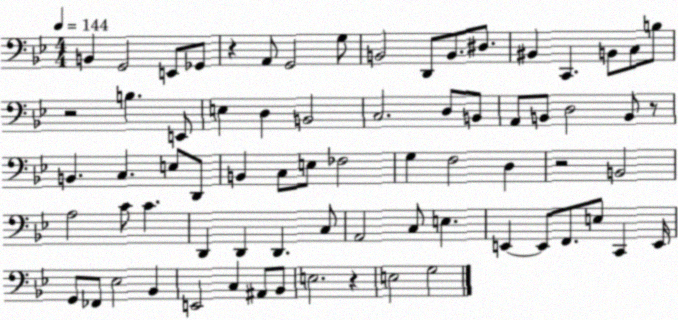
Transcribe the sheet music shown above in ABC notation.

X:1
T:
M:4/4
L:1/8
Q:1/4=144
K:Bb clef=bass
=B,,2 G,,4 =E,, _G,, | z2 A,, G,,4 G, | =B,,4 D,, =B,,3/2 ^D,3/2 | ^B,,2 C,,3 =B,, C, =B, |
z4 =B,3 =E,, | =E,2 D,2 =B,,4 | C,6 D, =B,, | A,, =B,, D,4 =B,, z |
=B,,3 C,3 =E, D,, | =B,,2 C, =E, _F,4 | G,2 F,4 D,2 | z4 =B,,4 |
A,4 C C3 | D,,2 D,,2 D,,3 C, | A,,4 C, =E,3 | =E,,2- =E,, F,,3/2 =E, C,,2 =E,,/2 |
G,, _F,, E,4 B,,2 | =E,,4 C,2 ^A,, B,, | =E,6 z2 | =E,4 G,4 |]